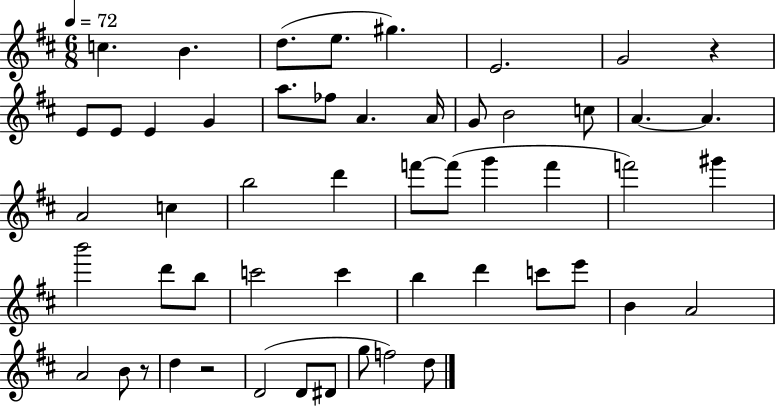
{
  \clef treble
  \numericTimeSignature
  \time 6/8
  \key d \major
  \tempo 4 = 72
  c''4. b'4. | d''8.( e''8. gis''4.) | e'2. | g'2 r4 | \break e'8 e'8 e'4 g'4 | a''8. fes''8 a'4. a'16 | g'8 b'2 c''8 | a'4.~ a'4. | \break a'2 c''4 | b''2 d'''4 | f'''8~ f'''8( g'''4 f'''4 | f'''2) gis'''4 | \break b'''2 d'''8 b''8 | c'''2 c'''4 | b''4 d'''4 c'''8 e'''8 | b'4 a'2 | \break a'2 b'8 r8 | d''4 r2 | d'2( d'8 dis'8 | g''8 f''2) d''8 | \break \bar "|."
}